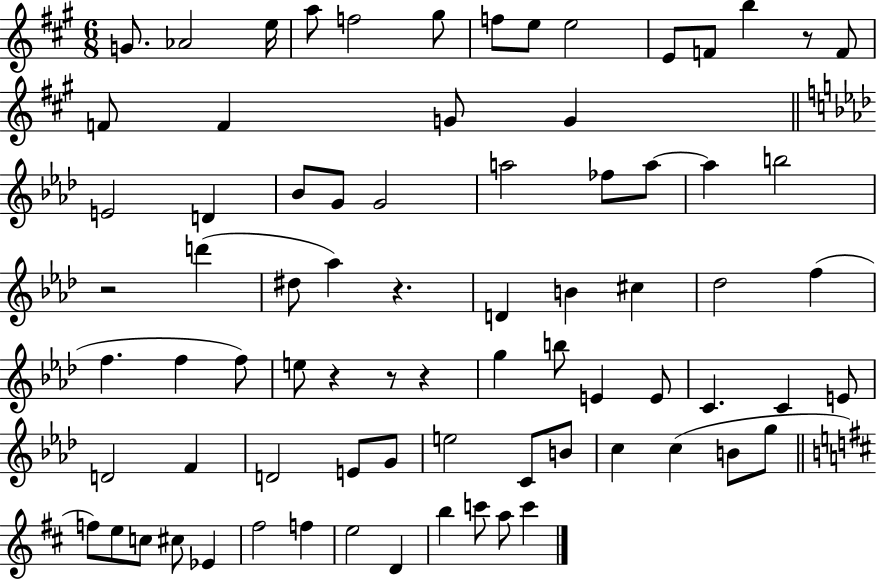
{
  \clef treble
  \numericTimeSignature
  \time 6/8
  \key a \major
  g'8. aes'2 e''16 | a''8 f''2 gis''8 | f''8 e''8 e''2 | e'8 f'8 b''4 r8 f'8 | \break f'8 f'4 g'8 g'4 | \bar "||" \break \key aes \major e'2 d'4 | bes'8 g'8 g'2 | a''2 fes''8 a''8~ | a''4 b''2 | \break r2 d'''4( | dis''8 aes''4) r4. | d'4 b'4 cis''4 | des''2 f''4( | \break f''4. f''4 f''8) | e''8 r4 r8 r4 | g''4 b''8 e'4 e'8 | c'4. c'4 e'8 | \break d'2 f'4 | d'2 e'8 g'8 | e''2 c'8 b'8 | c''4 c''4( b'8 g''8 | \break \bar "||" \break \key b \minor f''8) e''8 c''8 cis''8 ees'4 | fis''2 f''4 | e''2 d'4 | b''4 c'''8 a''8 c'''4 | \break \bar "|."
}